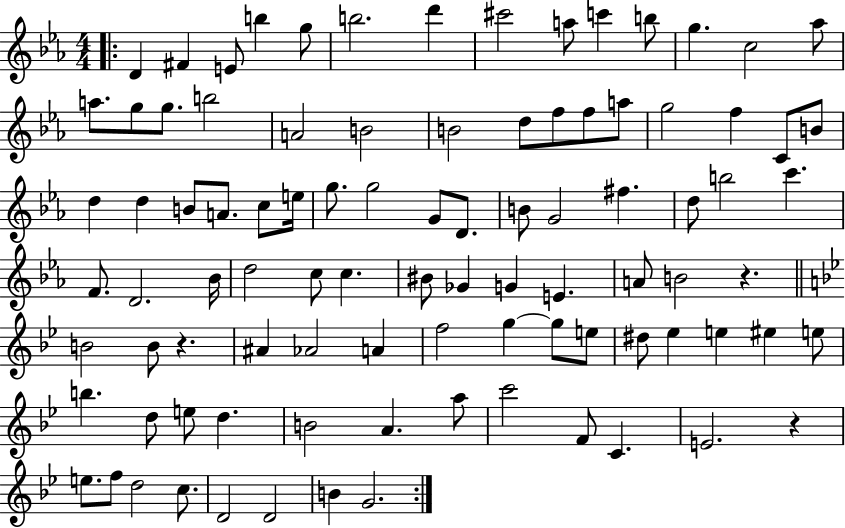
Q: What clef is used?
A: treble